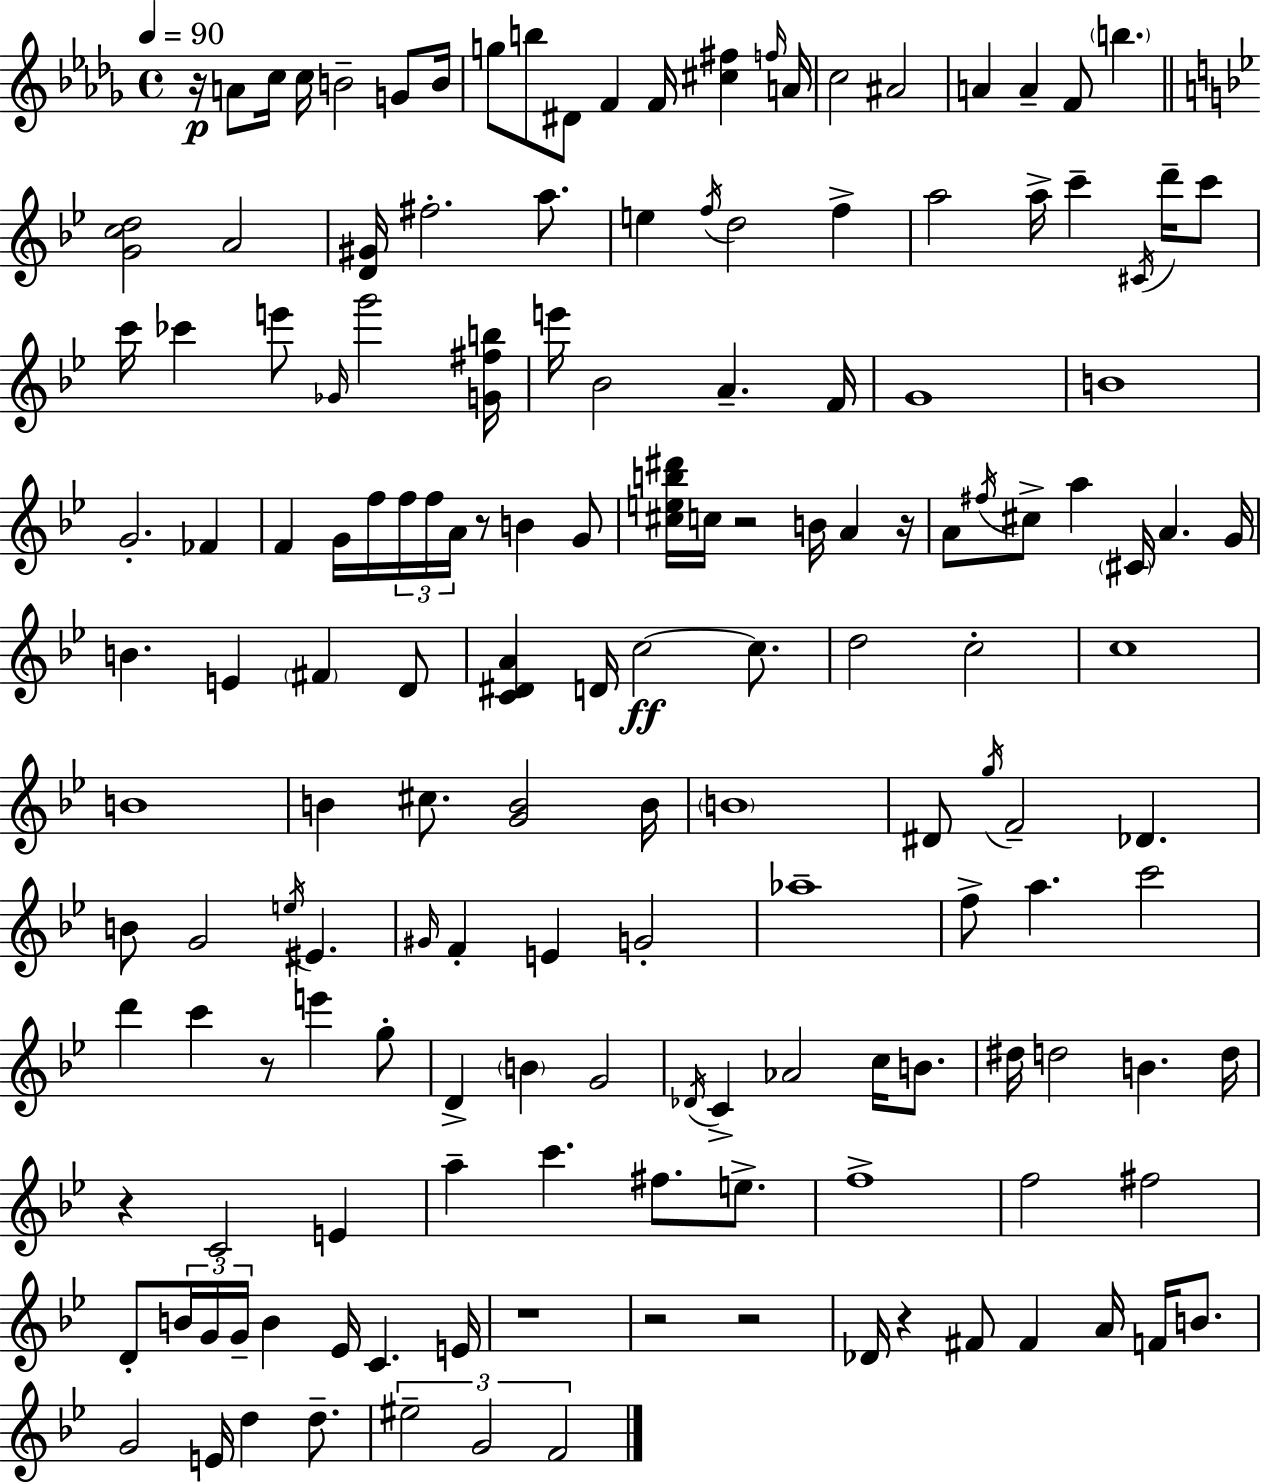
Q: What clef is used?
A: treble